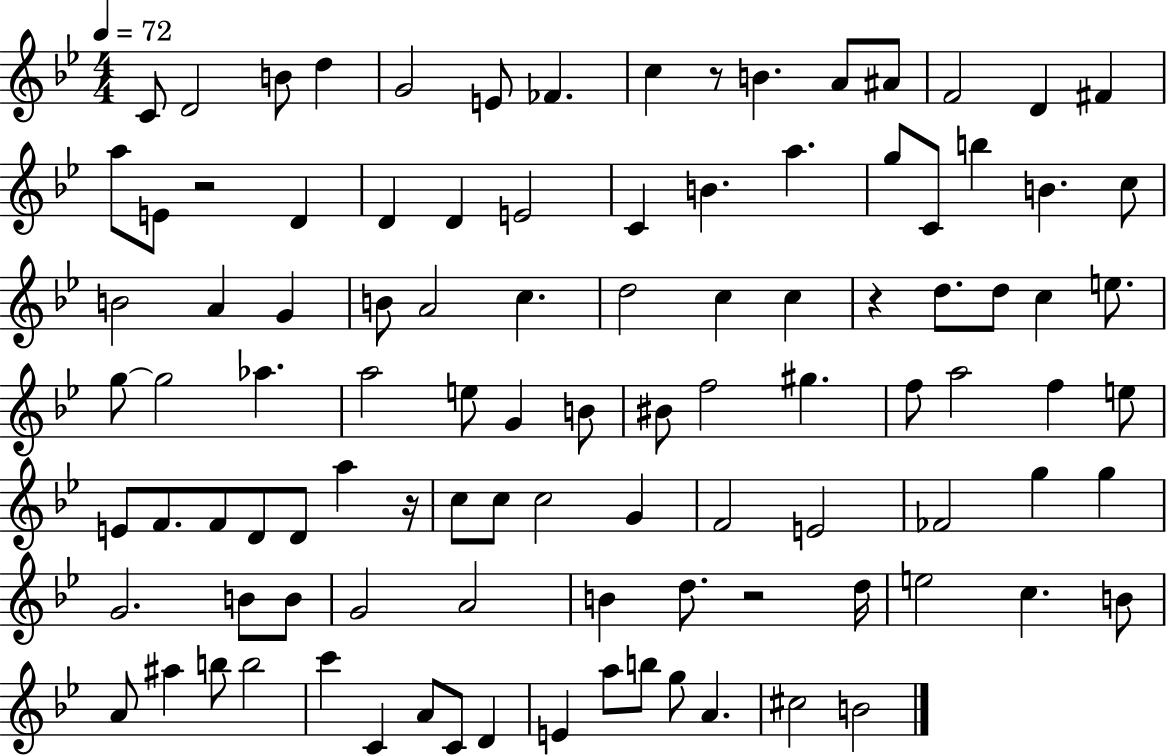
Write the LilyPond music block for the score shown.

{
  \clef treble
  \numericTimeSignature
  \time 4/4
  \key bes \major
  \tempo 4 = 72
  c'8 d'2 b'8 d''4 | g'2 e'8 fes'4. | c''4 r8 b'4. a'8 ais'8 | f'2 d'4 fis'4 | \break a''8 e'8 r2 d'4 | d'4 d'4 e'2 | c'4 b'4. a''4. | g''8 c'8 b''4 b'4. c''8 | \break b'2 a'4 g'4 | b'8 a'2 c''4. | d''2 c''4 c''4 | r4 d''8. d''8 c''4 e''8. | \break g''8~ g''2 aes''4. | a''2 e''8 g'4 b'8 | bis'8 f''2 gis''4. | f''8 a''2 f''4 e''8 | \break e'8 f'8. f'8 d'8 d'8 a''4 r16 | c''8 c''8 c''2 g'4 | f'2 e'2 | fes'2 g''4 g''4 | \break g'2. b'8 b'8 | g'2 a'2 | b'4 d''8. r2 d''16 | e''2 c''4. b'8 | \break a'8 ais''4 b''8 b''2 | c'''4 c'4 a'8 c'8 d'4 | e'4 a''8 b''8 g''8 a'4. | cis''2 b'2 | \break \bar "|."
}